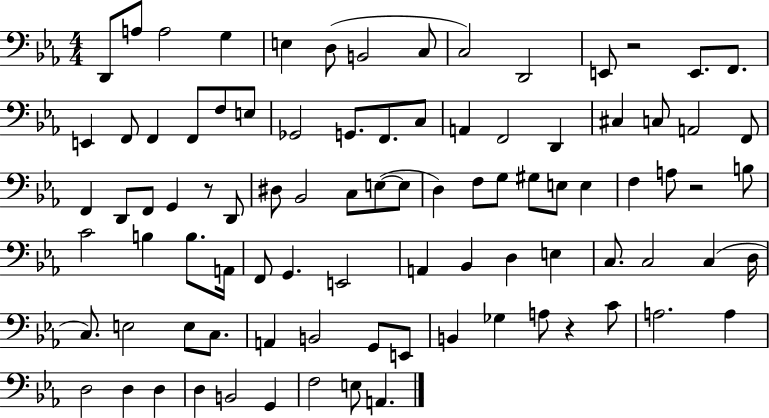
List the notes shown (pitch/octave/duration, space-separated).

D2/e A3/e A3/h G3/q E3/q D3/e B2/h C3/e C3/h D2/h E2/e R/h E2/e. F2/e. E2/q F2/e F2/q F2/e F3/e E3/e Gb2/h G2/e. F2/e. C3/e A2/q F2/h D2/q C#3/q C3/e A2/h F2/e F2/q D2/e F2/e G2/q R/e D2/e D#3/e Bb2/h C3/e E3/e E3/e D3/q F3/e G3/e G#3/e E3/e E3/q F3/q A3/e R/h B3/e C4/h B3/q B3/e. A2/s F2/e G2/q. E2/h A2/q Bb2/q D3/q E3/q C3/e. C3/h C3/q D3/s C3/e. E3/h E3/e C3/e. A2/q B2/h G2/e E2/e B2/q Gb3/q A3/e R/q C4/e A3/h. A3/q D3/h D3/q D3/q D3/q B2/h G2/q F3/h E3/e A2/q.